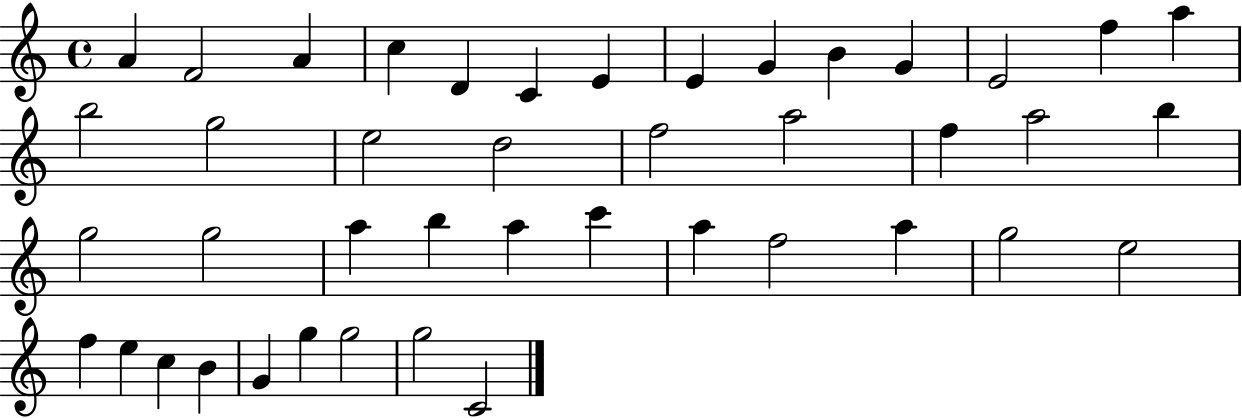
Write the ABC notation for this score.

X:1
T:
M:C
L:1/8
K:C
A2 F4 A2 | c2 D2 C2 E2 | E2 G2 B2 G2 | E4 f2 a2 |
b4 g4 | e4 d4 | f4 a4 | f2 a4 b2 |
g4 g4 | a2 b2 a2 c'2 | a2 f4 a2 | g4 e4 |
f2 e2 c2 B2 | G2 g2 g4 | g4 C4 |]